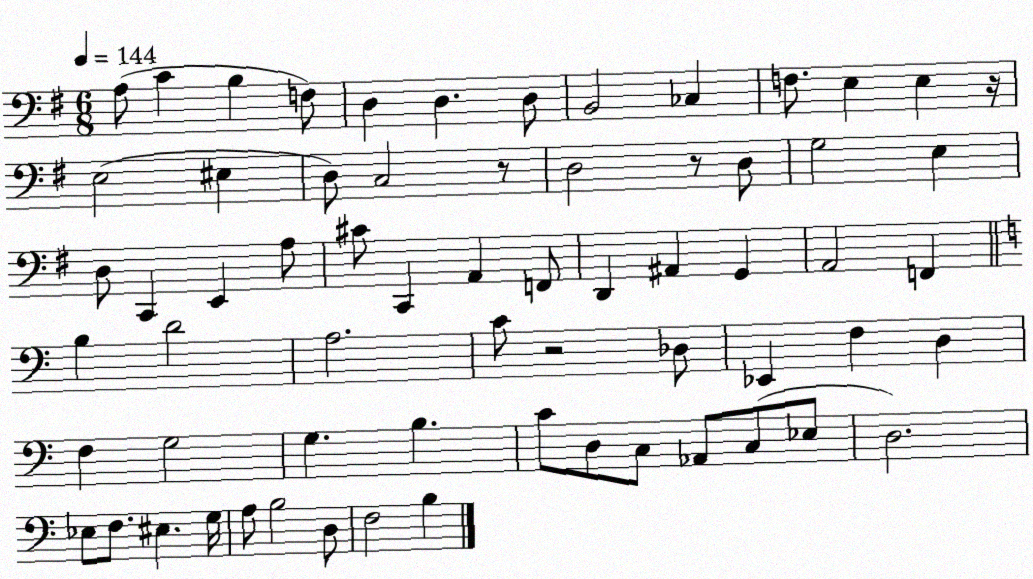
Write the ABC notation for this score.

X:1
T:
M:6/8
L:1/8
Q:1/4=144
K:G clef=bass
(A, C2 B,2 =F,) | D,2 D,3 D, | B,,4 _C,2 | =F,3/2 E,2 E,2 z/2 |
(E,4 ^E,2 | D,) C,4 z | D,4 z D, | G,4 E,2 |
D, C,,2 E,,2 A, | ^C =C,,2 A,,2 =F,, | D,,2 ^A,,2 G,,2 | A,,4 =F,,2 ||
K:C clef=bass
B,2 D4 | A,6 | C z4 _D, | _E,,2 F,2 D,2 |
F,2 G,4 | G,3 B,3 | C D, C, _A,, (C, _E, | D,6) |
_E, F,3/2 ^E,3 G,/2 | A, B,4 D, | F,4 B,2 |]